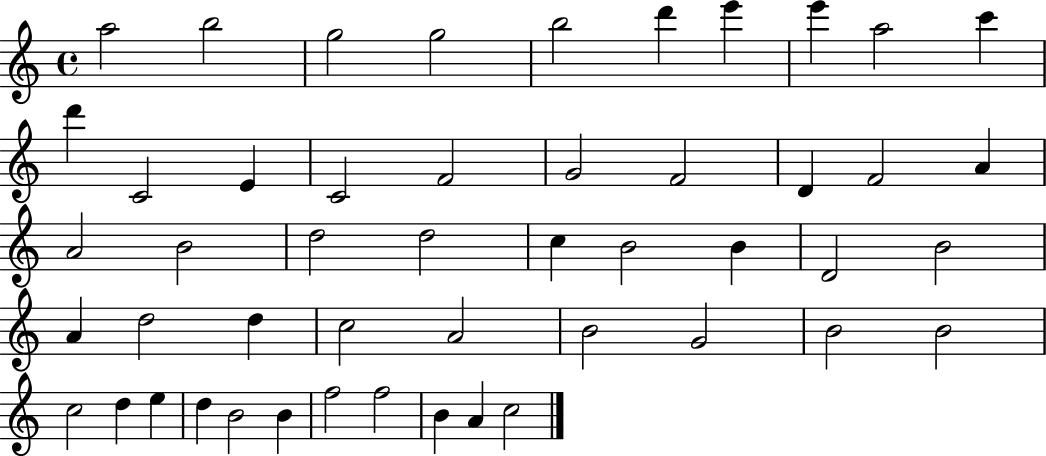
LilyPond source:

{
  \clef treble
  \time 4/4
  \defaultTimeSignature
  \key c \major
  a''2 b''2 | g''2 g''2 | b''2 d'''4 e'''4 | e'''4 a''2 c'''4 | \break d'''4 c'2 e'4 | c'2 f'2 | g'2 f'2 | d'4 f'2 a'4 | \break a'2 b'2 | d''2 d''2 | c''4 b'2 b'4 | d'2 b'2 | \break a'4 d''2 d''4 | c''2 a'2 | b'2 g'2 | b'2 b'2 | \break c''2 d''4 e''4 | d''4 b'2 b'4 | f''2 f''2 | b'4 a'4 c''2 | \break \bar "|."
}